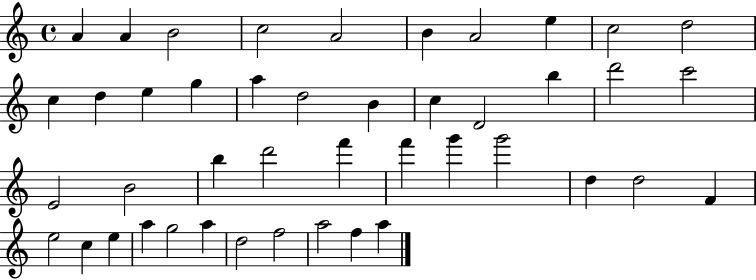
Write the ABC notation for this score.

X:1
T:
M:C
L:1/8
K:C
A2 A2 B4 | c4 A4 | B2 A4 e2 | c4 d4 |
c2 d2 e2 g2 | a2 d4 B2 | c2 D4 b2 | d'4 c'4 |
E4 B4 | b2 d'4 f'2 | f'2 g'2 g'4 | d2 d4 F2 |
e4 c2 e2 | a2 g4 a2 | d4 f4 | a4 f2 a2 |]